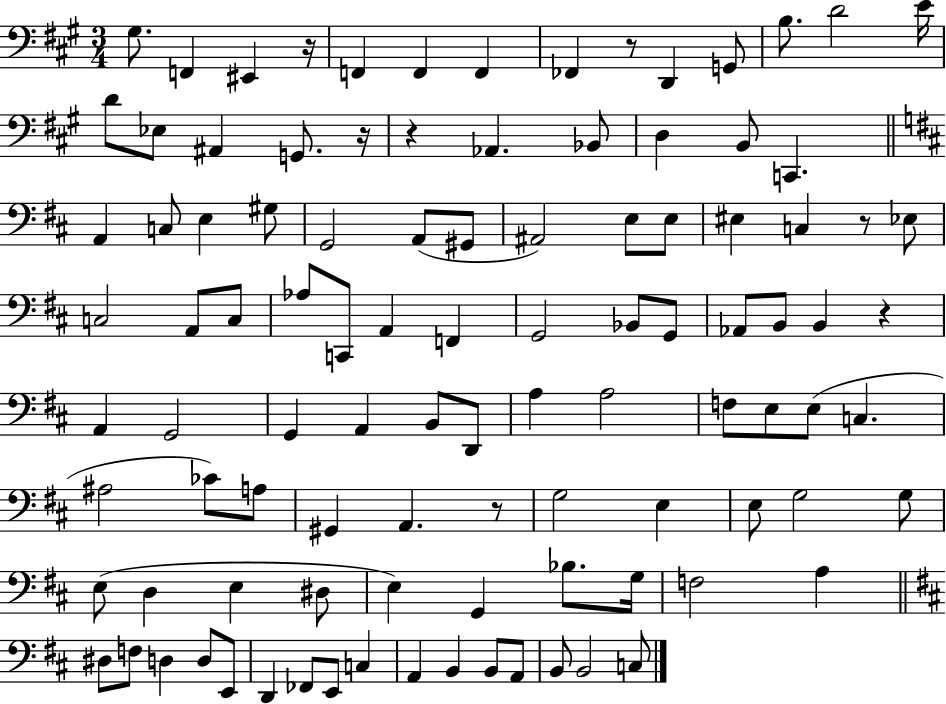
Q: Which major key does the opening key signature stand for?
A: A major